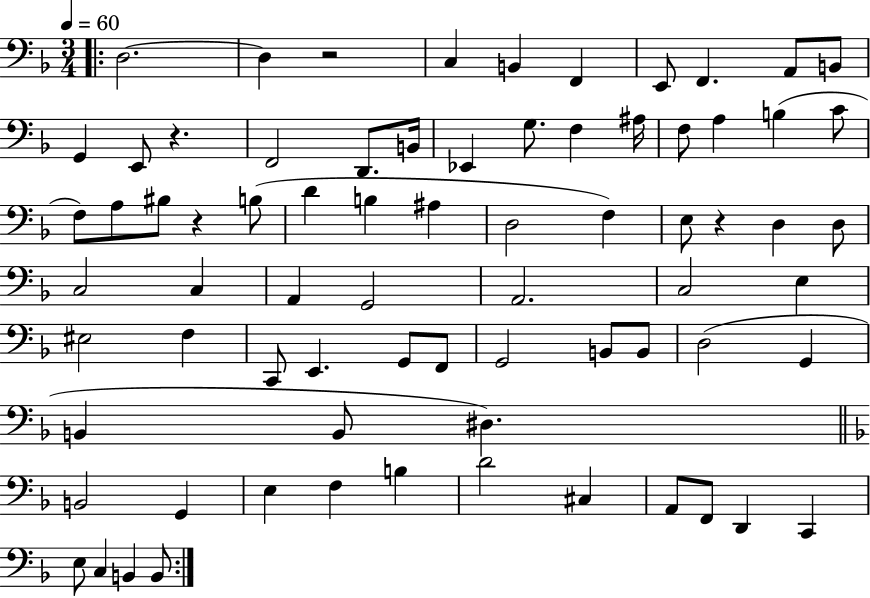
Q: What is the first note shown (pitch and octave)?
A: D3